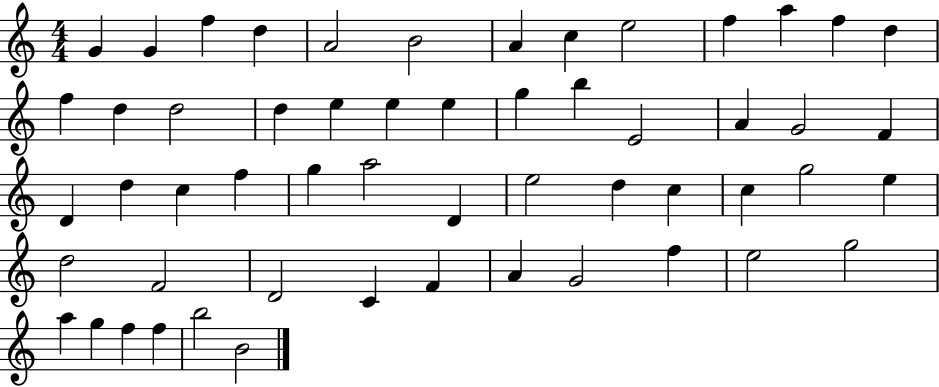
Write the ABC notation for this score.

X:1
T:
M:4/4
L:1/8
K:C
G2 G2 f2 d2 | A4 B4 | A2 c2 e4 | f2 a2 f2 d2 |
f2 d2 d4 | d2 e2 e2 e2 | g2 b2 E4 | A2 G4 F2 |
D2 d2 c2 f2 | g2 a4 D2 | e4 d2 c2 | c2 g4 e2 |
d4 F4 | D4 C2 F2 | A2 G4 f2 | e4 g4 |
a2 g2 f2 f2 | b4 B4 |]